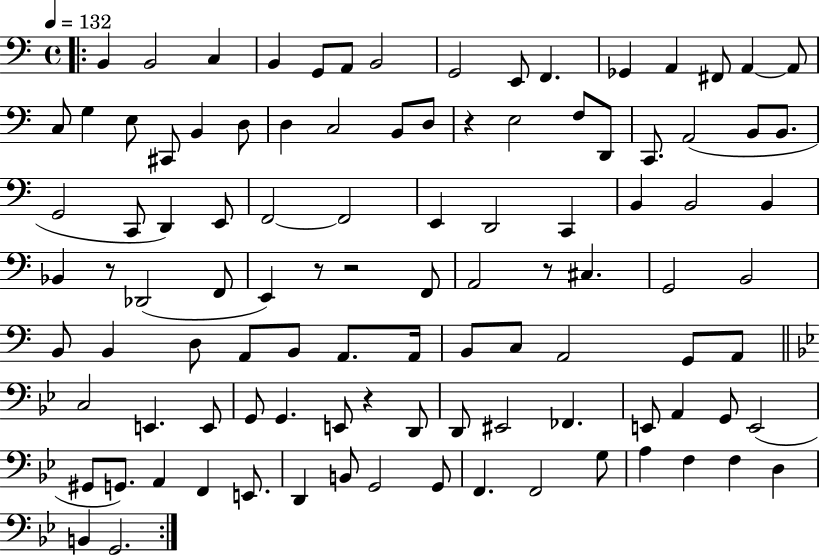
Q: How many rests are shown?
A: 6